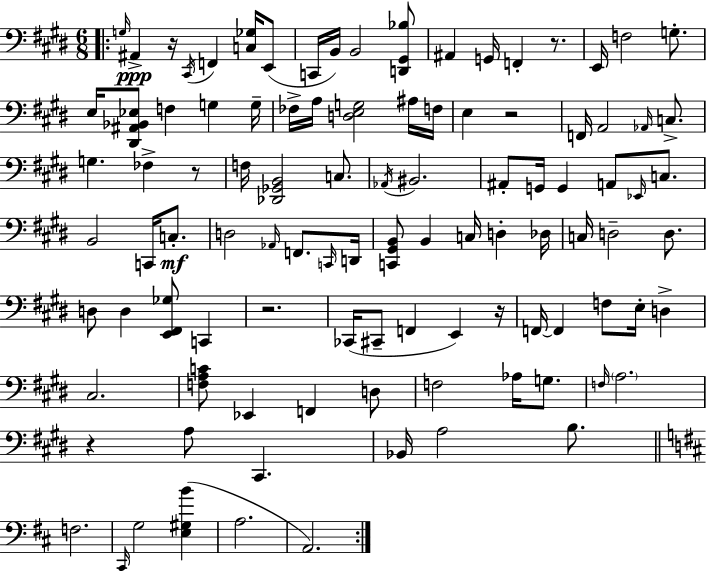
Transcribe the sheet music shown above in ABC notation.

X:1
T:
M:6/8
L:1/8
K:E clef=bass
|: {=G,/2} !ppp!!accent!^A,,2 z/2 {/C,,/2} =F,,2 [=C,_G,]/2 (E,, | =C,,/2 B,,/2) B,,4 [=D,,G,,_B,] | ^A,,2 =G,,/2 .=F,,2 z3/2 | E,,/2 =F,4 .=G,3/2 |
E,/2 [D,,^A,,_B,,_E,] =F,2 =G,2 !tenuto!=G,/2 | !accent!_F,/2 A,/2 [=D,E,=G,]4 ^A,/2 =F,/2 | E,2 z4 | =F,,/2 A,,4 {_A,,/2} !accent!=C,3/2 |
=G,3 !accent!_F,2 z | =F,/2 [_D,,_G,,B,,]4 =C,3/2 | {/_A,,/2} ^B,,6 | .^A,, =G,,/2 =G,,2 =A,, {_E,,/2} =C,3/2 |
B,,4 =C,,/2 !mf!.=C,3/2 | =D,4 {_A,,/2} =F,,3/2 {=C,,/2} =D,,/2 | [=C,,G,,B,,] B,,2 =C,/2 .=D,2 _D,/2 | =C,/2 !tenuto!=D,4 =D,3/2 |
=D, =D,2 [E,,F,,_G,] =C,,2 | z6 | (_C,,/2 !tenuto!^C,, =F,,2 E,,2) z/2 | =F,,/2- =F,,2 =F, .E,/2 !accent!=D,2 |
C,6 | [=F,A,=C] _E,,2 =F,,2 =D, | =F,4 _A,/2 =G,3/2 | {=F,/2} A,6 |
z2 A, C,,3 | _B,,/2 A,4 =B,3/2 ||
K:D clef=bass
=F,6 | {C,,/2} G,4 ([E,^G,B]2 | A,6 | A,,6) :|